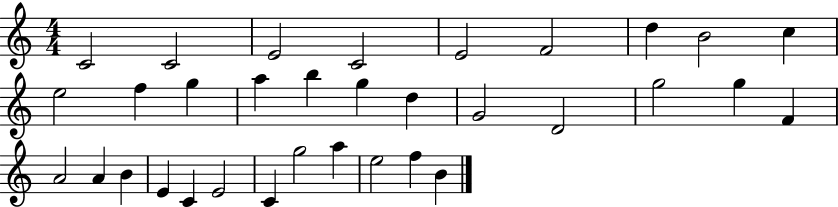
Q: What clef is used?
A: treble